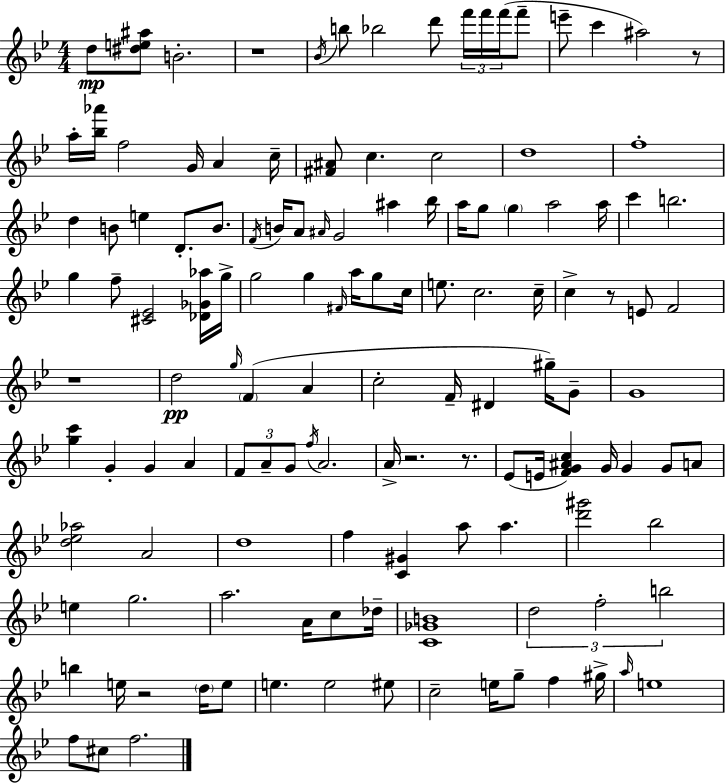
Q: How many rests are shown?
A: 7